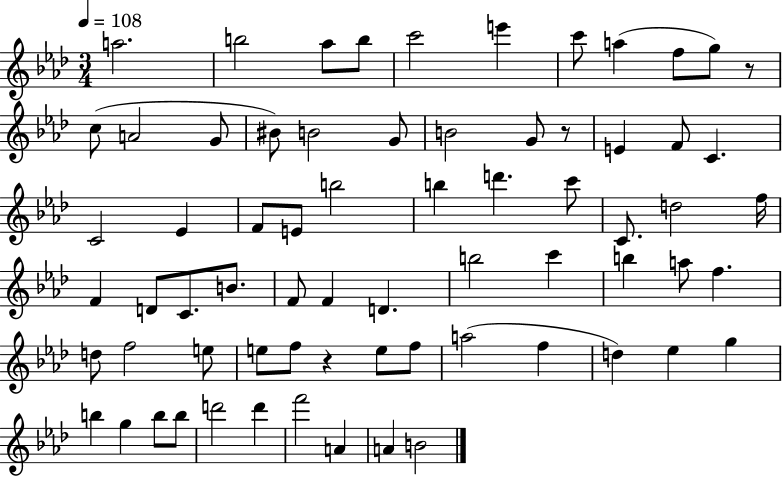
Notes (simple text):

A5/h. B5/h Ab5/e B5/e C6/h E6/q C6/e A5/q F5/e G5/e R/e C5/e A4/h G4/e B#4/e B4/h G4/e B4/h G4/e R/e E4/q F4/e C4/q. C4/h Eb4/q F4/e E4/e B5/h B5/q D6/q. C6/e C4/e. D5/h F5/s F4/q D4/e C4/e. B4/e. F4/e F4/q D4/q. B5/h C6/q B5/q A5/e F5/q. D5/e F5/h E5/e E5/e F5/e R/q E5/e F5/e A5/h F5/q D5/q Eb5/q G5/q B5/q G5/q B5/e B5/e D6/h D6/q F6/h A4/q A4/q B4/h